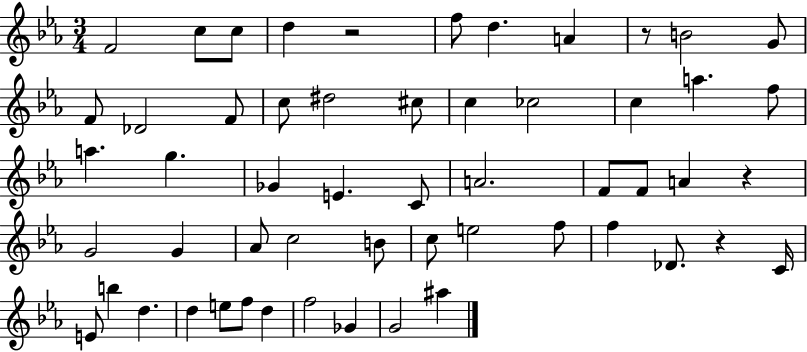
{
  \clef treble
  \numericTimeSignature
  \time 3/4
  \key ees \major
  f'2 c''8 c''8 | d''4 r2 | f''8 d''4. a'4 | r8 b'2 g'8 | \break f'8 des'2 f'8 | c''8 dis''2 cis''8 | c''4 ces''2 | c''4 a''4. f''8 | \break a''4. g''4. | ges'4 e'4. c'8 | a'2. | f'8 f'8 a'4 r4 | \break g'2 g'4 | aes'8 c''2 b'8 | c''8 e''2 f''8 | f''4 des'8. r4 c'16 | \break e'8 b''4 d''4. | d''4 e''8 f''8 d''4 | f''2 ges'4 | g'2 ais''4 | \break \bar "|."
}